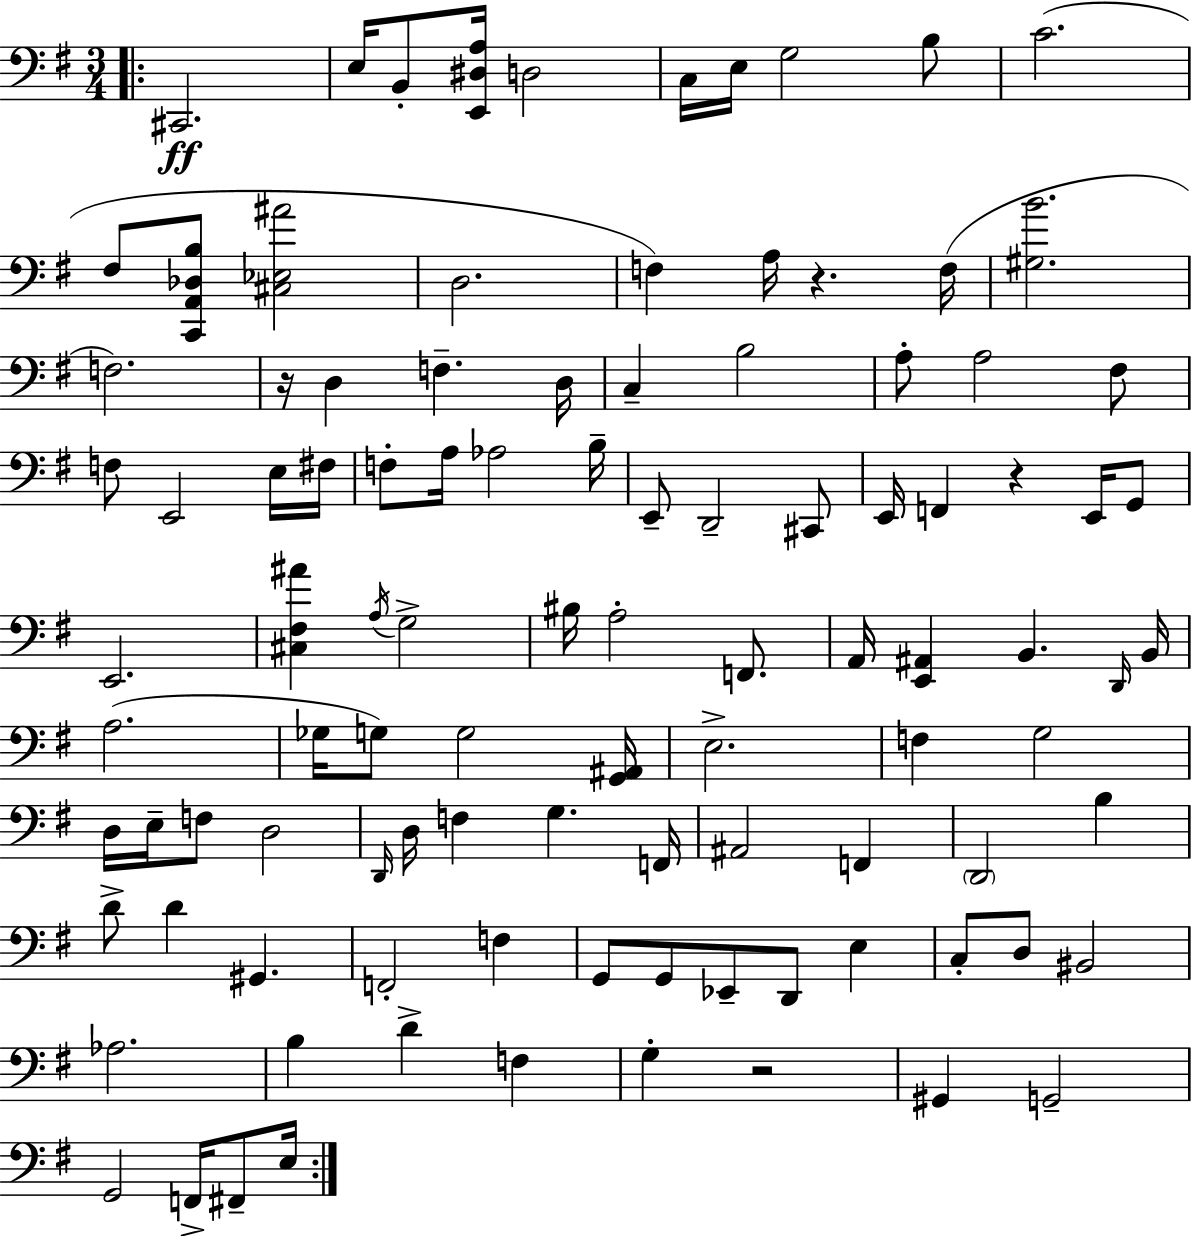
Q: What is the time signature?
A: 3/4